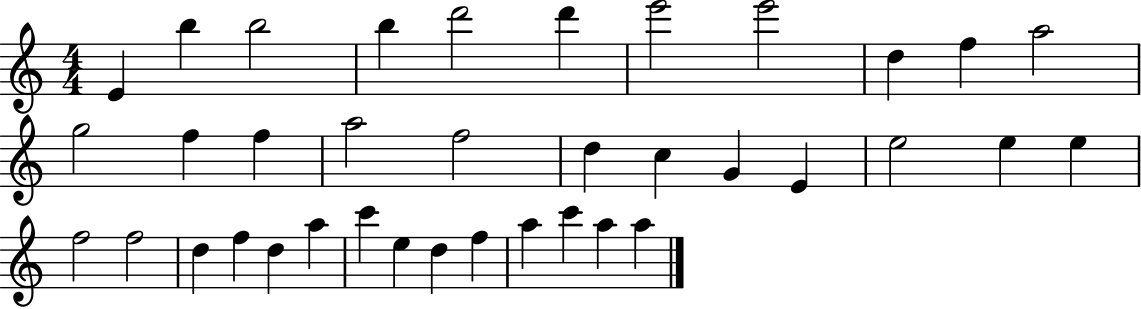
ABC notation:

X:1
T:
M:4/4
L:1/8
K:C
E2 b2 b4 | b2 d'4 d'2 | e'4 e'4 | d2 f2 a4 |
g4 f2 f2 | a4 f4 | d2 c2 G2 E2 | e4 e2 e2 |
f4 f4 | d2 f2 d2 a2 | c'2 e2 d2 f2 | a2 c'2 a2 a2 |]